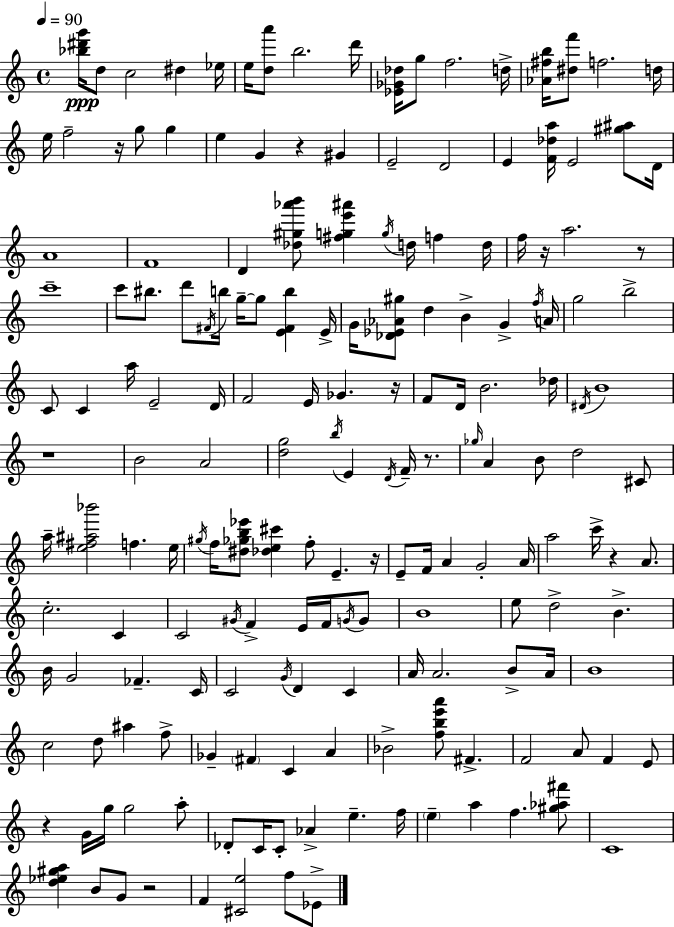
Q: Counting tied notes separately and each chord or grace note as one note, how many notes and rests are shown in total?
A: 179